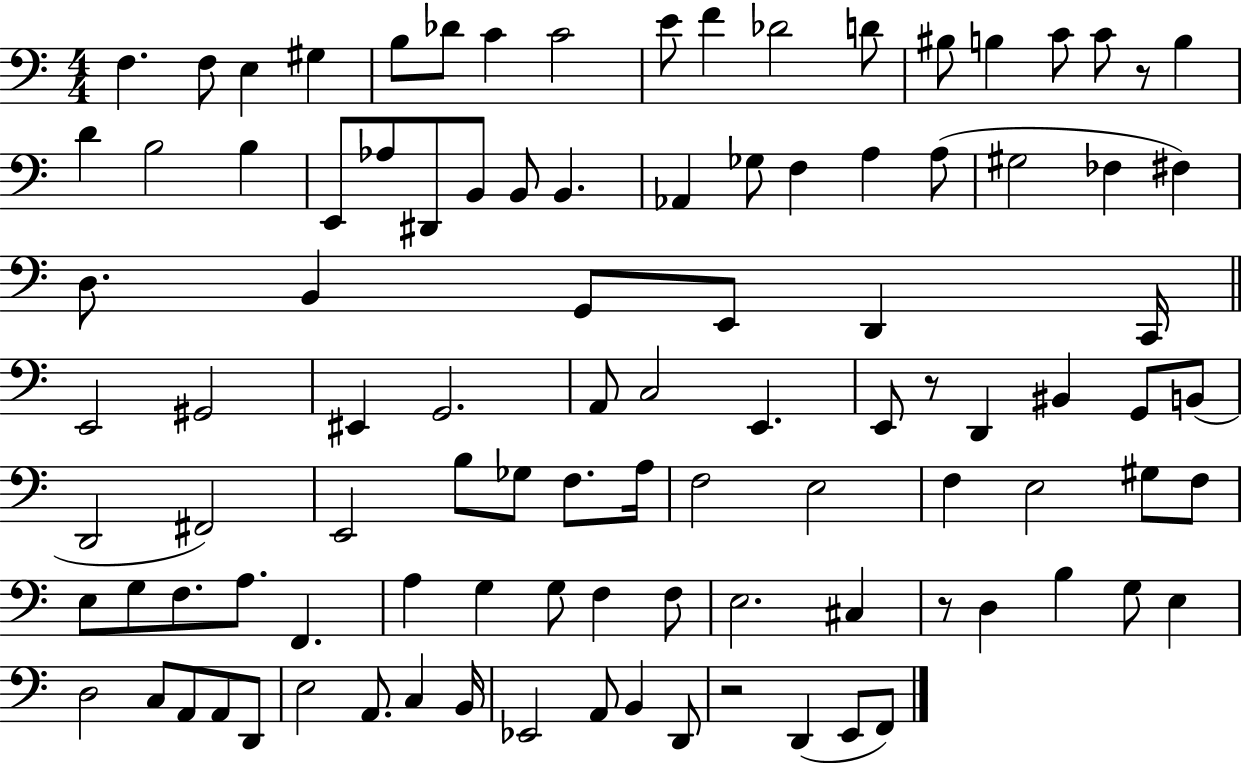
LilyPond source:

{
  \clef bass
  \numericTimeSignature
  \time 4/4
  \key c \major
  f4. f8 e4 gis4 | b8 des'8 c'4 c'2 | e'8 f'4 des'2 d'8 | bis8 b4 c'8 c'8 r8 b4 | \break d'4 b2 b4 | e,8 aes8 dis,8 b,8 b,8 b,4. | aes,4 ges8 f4 a4 a8( | gis2 fes4 fis4) | \break d8. b,4 g,8 e,8 d,4 c,16 | \bar "||" \break \key a \minor e,2 gis,2 | eis,4 g,2. | a,8 c2 e,4. | e,8 r8 d,4 bis,4 g,8 b,8( | \break d,2 fis,2) | e,2 b8 ges8 f8. a16 | f2 e2 | f4 e2 gis8 f8 | \break e8 g8 f8. a8. f,4. | a4 g4 g8 f4 f8 | e2. cis4 | r8 d4 b4 g8 e4 | \break d2 c8 a,8 a,8 d,8 | e2 a,8. c4 b,16 | ees,2 a,8 b,4 d,8 | r2 d,4( e,8 f,8) | \break \bar "|."
}